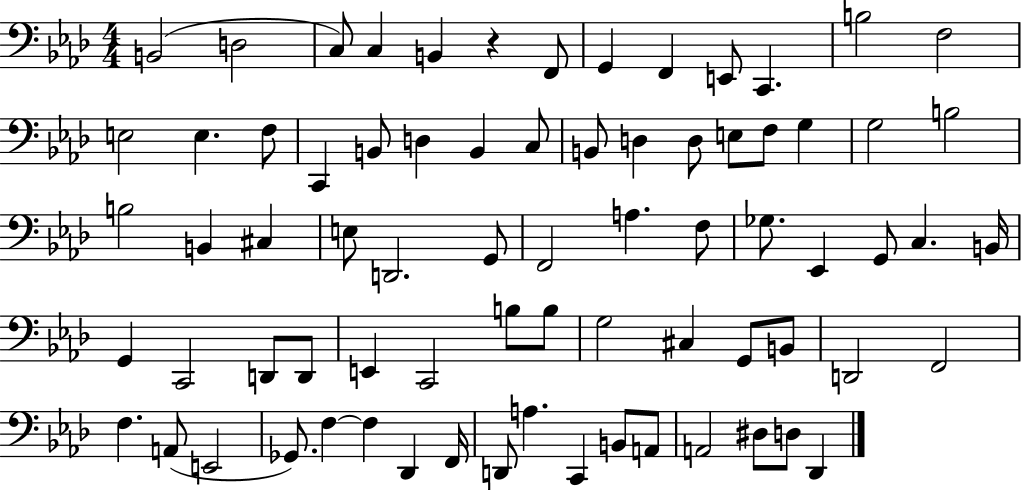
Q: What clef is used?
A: bass